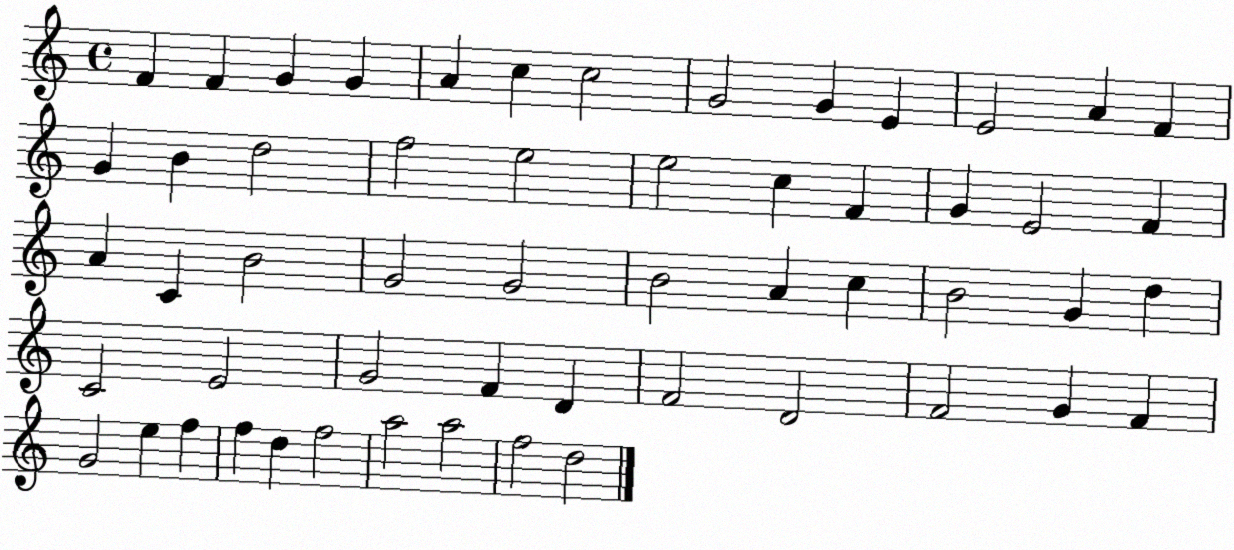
X:1
T:
M:C
L:1/8
K:C
F2 F2 G2 G2 | A2 c2 c4 | G4 G2 E2 | E4 A2 F2 |
G2 B2 d4 | f4 e4 | e4 c2 F2 | G2 E4 F2 |
A2 C2 B4 | G4 G4 | B4 A2 c2 | B4 G2 d2 |
C4 E4 | G4 F2 D2 | F4 D4 | F4 G2 F2 |
G4 e2 f2 | f2 d2 f4 | a4 a4 | f4 d4 |]